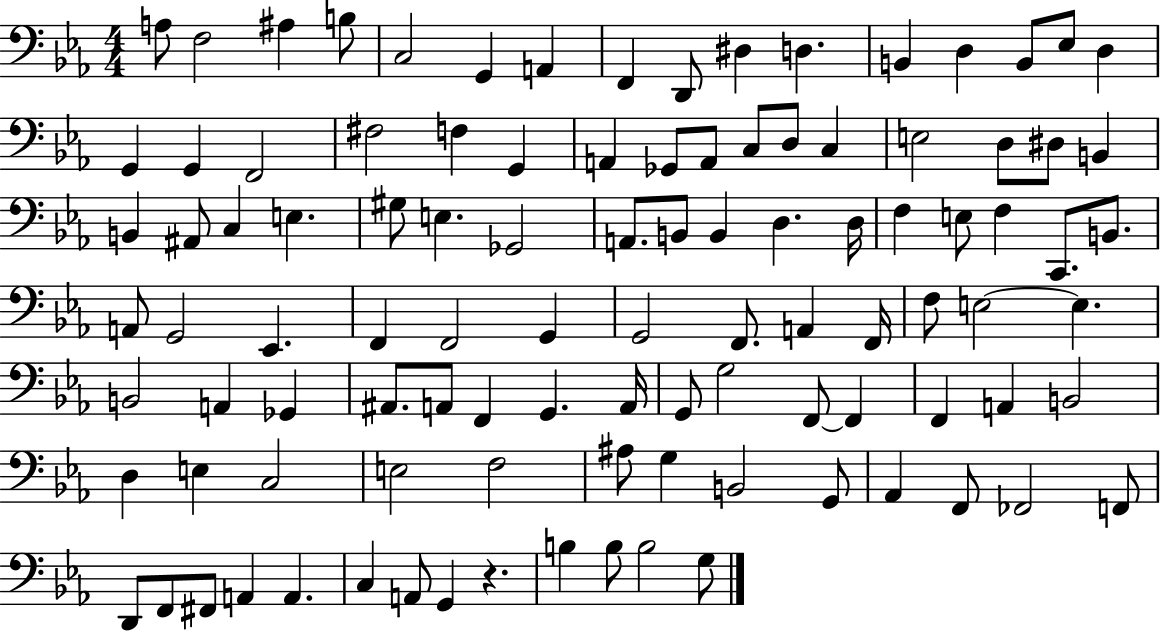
{
  \clef bass
  \numericTimeSignature
  \time 4/4
  \key ees \major
  a8 f2 ais4 b8 | c2 g,4 a,4 | f,4 d,8 dis4 d4. | b,4 d4 b,8 ees8 d4 | \break g,4 g,4 f,2 | fis2 f4 g,4 | a,4 ges,8 a,8 c8 d8 c4 | e2 d8 dis8 b,4 | \break b,4 ais,8 c4 e4. | gis8 e4. ges,2 | a,8. b,8 b,4 d4. d16 | f4 e8 f4 c,8. b,8. | \break a,8 g,2 ees,4. | f,4 f,2 g,4 | g,2 f,8. a,4 f,16 | f8 e2~ e4. | \break b,2 a,4 ges,4 | ais,8. a,8 f,4 g,4. a,16 | g,8 g2 f,8~ f,4 | f,4 a,4 b,2 | \break d4 e4 c2 | e2 f2 | ais8 g4 b,2 g,8 | aes,4 f,8 fes,2 f,8 | \break d,8 f,8 fis,8 a,4 a,4. | c4 a,8 g,4 r4. | b4 b8 b2 g8 | \bar "|."
}